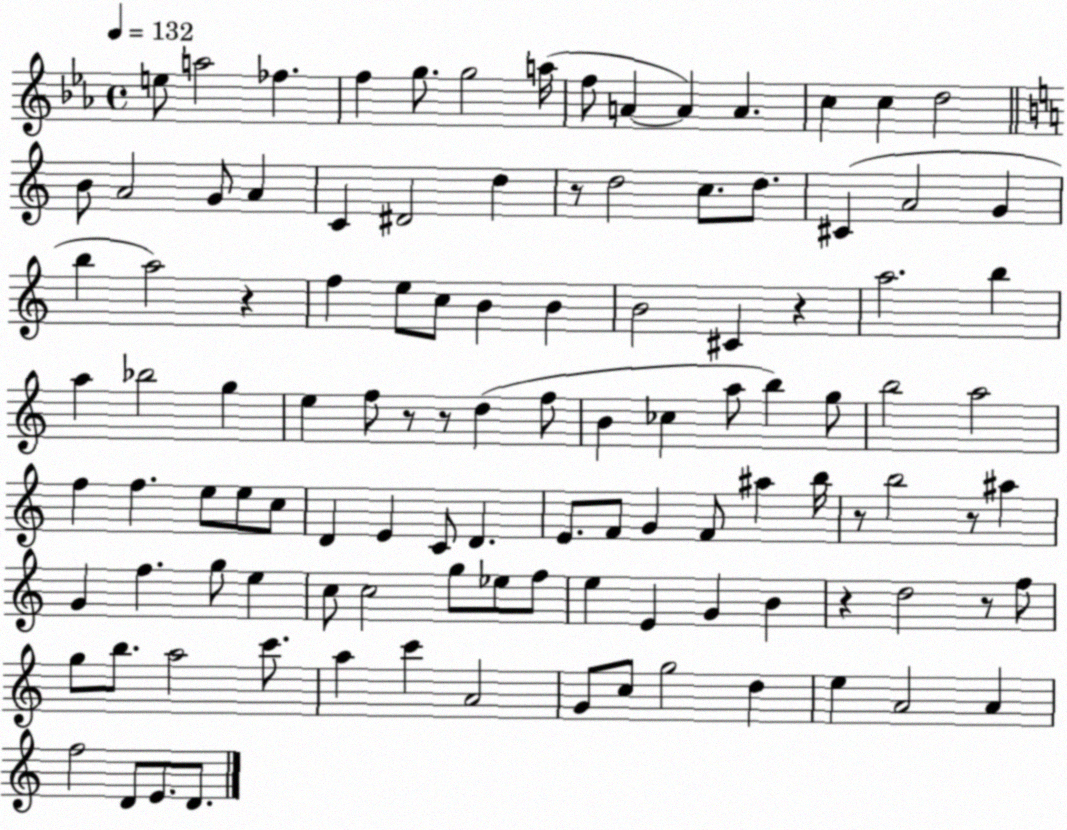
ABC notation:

X:1
T:
M:C
L:1/8
Q:1/4=132
K:Eb
=e =a4 _f3 | f2 g3/2 g4 (=a/2 | f =A2- =A2) =A3 | c2 c2 d4 ||
K:C
B A4 G A2 | C2 ^D4 =d2 | z d4 c3/2 d3/2 | (^C2 A4 G2 |
b2 a4) z2 | f2 e c B2 B2 | B4 ^C2 z2 | a6 b2 |
a2 _b4 g2 | e2 f z z (d2 f | B2 _c2 a b2) g | b4 a4 |
f2 f3 e e c | D2 E2 C D3 | E3/2 F G2 F ^a2 b/2 | z b4 z ^a2 |
G2 f3 g e2 | c c4 g _e f | e2 E2 G2 B2 | z2 d4 z f |
g b3/2 a4 c'3/2 | a2 c'2 A4 | G c g4 d2 | e2 A4 A2 |
f4 D E3/2 D3/2 |]